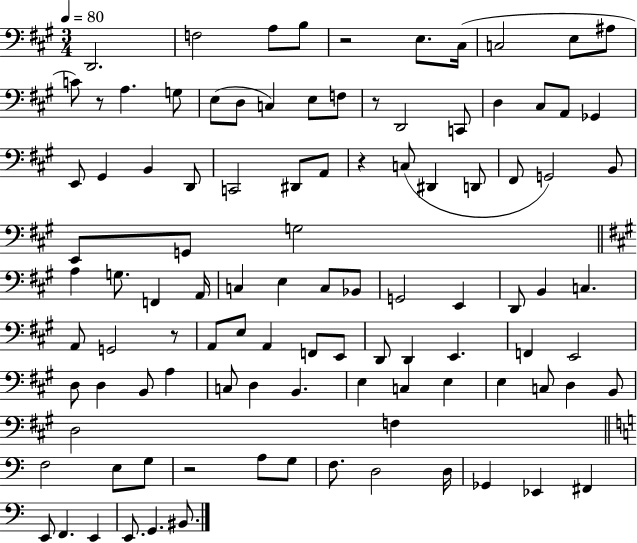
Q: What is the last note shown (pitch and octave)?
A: B#2